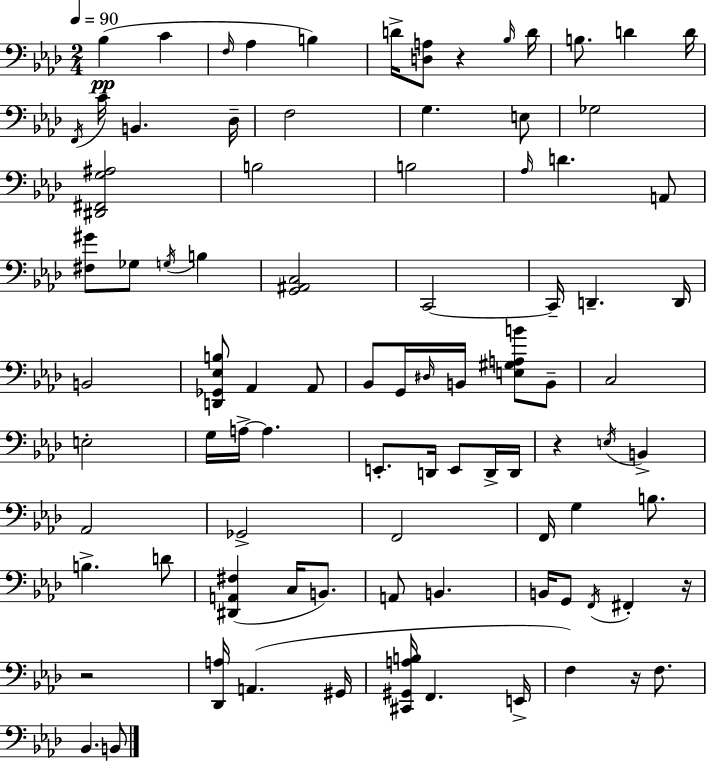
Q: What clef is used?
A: bass